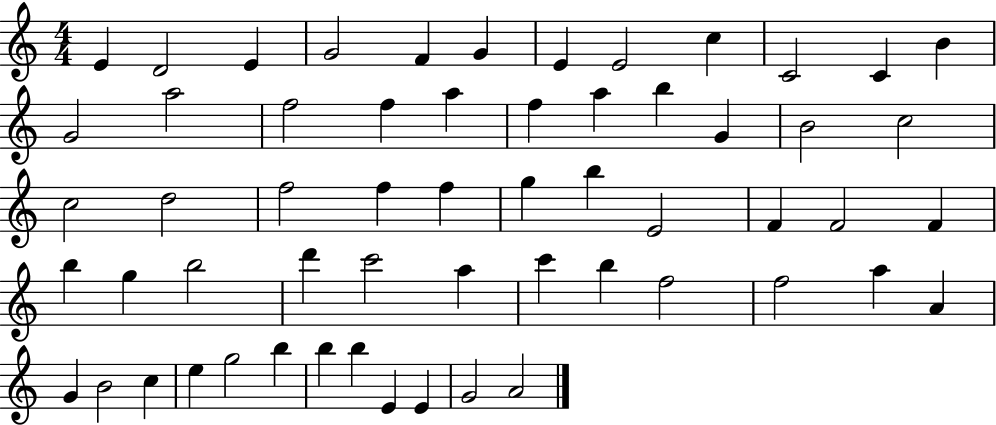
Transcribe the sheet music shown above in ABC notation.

X:1
T:
M:4/4
L:1/8
K:C
E2 D4 E2 | G4 F2 G2 | E2 E4 c2 | C4 C2 B2 |
G4 a4 | f4 f2 a2 | f2 a2 b2 G2 | B4 c4 |
c4 d4 | f4 f2 f2 | g2 b2 E4 | F2 F4 F2 |
b2 g2 b4 | d'2 c'4 a2 | c'2 b2 f4 | f4 a2 A2 |
G2 B4 c2 | e2 g4 b2 | b2 b2 E2 E2 | G4 A4 |]